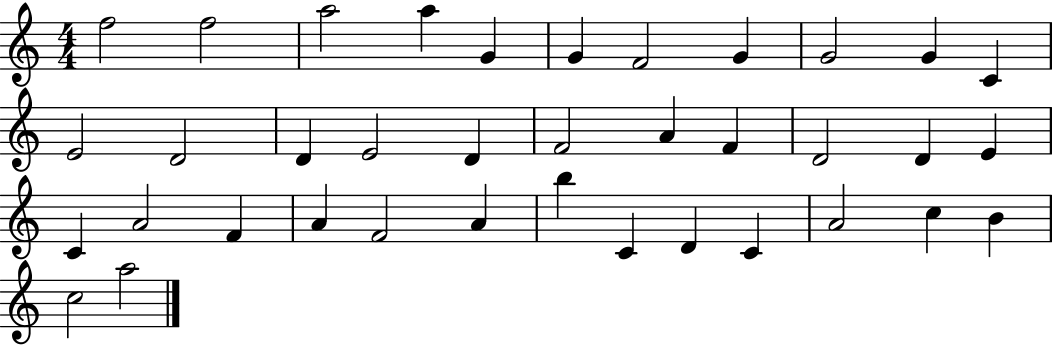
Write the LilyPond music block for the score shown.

{
  \clef treble
  \numericTimeSignature
  \time 4/4
  \key c \major
  f''2 f''2 | a''2 a''4 g'4 | g'4 f'2 g'4 | g'2 g'4 c'4 | \break e'2 d'2 | d'4 e'2 d'4 | f'2 a'4 f'4 | d'2 d'4 e'4 | \break c'4 a'2 f'4 | a'4 f'2 a'4 | b''4 c'4 d'4 c'4 | a'2 c''4 b'4 | \break c''2 a''2 | \bar "|."
}